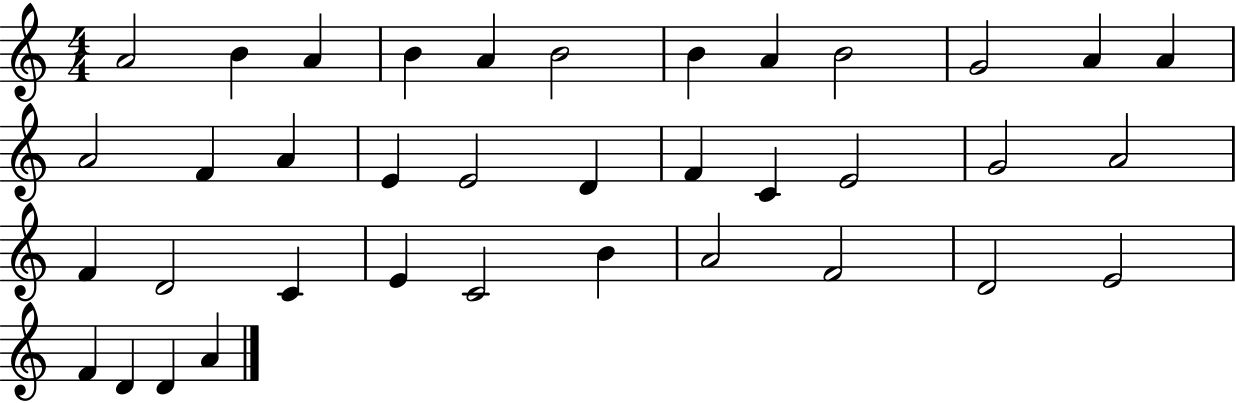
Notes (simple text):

A4/h B4/q A4/q B4/q A4/q B4/h B4/q A4/q B4/h G4/h A4/q A4/q A4/h F4/q A4/q E4/q E4/h D4/q F4/q C4/q E4/h G4/h A4/h F4/q D4/h C4/q E4/q C4/h B4/q A4/h F4/h D4/h E4/h F4/q D4/q D4/q A4/q